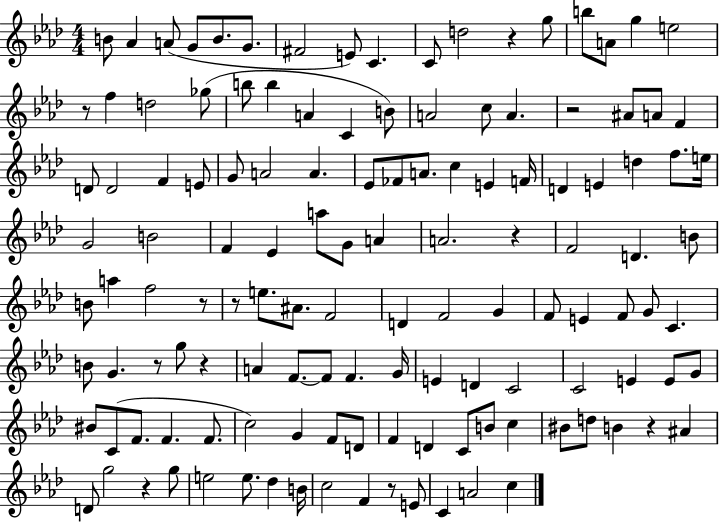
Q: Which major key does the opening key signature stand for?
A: Ab major